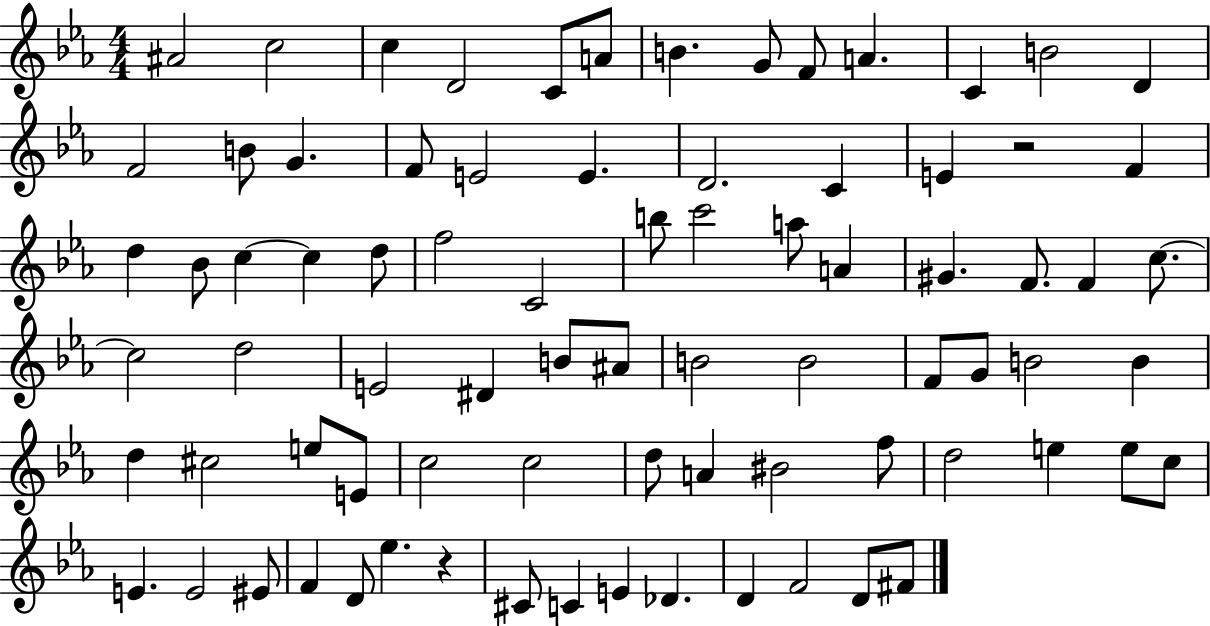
{
  \clef treble
  \numericTimeSignature
  \time 4/4
  \key ees \major
  ais'2 c''2 | c''4 d'2 c'8 a'8 | b'4. g'8 f'8 a'4. | c'4 b'2 d'4 | \break f'2 b'8 g'4. | f'8 e'2 e'4. | d'2. c'4 | e'4 r2 f'4 | \break d''4 bes'8 c''4~ c''4 d''8 | f''2 c'2 | b''8 c'''2 a''8 a'4 | gis'4. f'8. f'4 c''8.~ | \break c''2 d''2 | e'2 dis'4 b'8 ais'8 | b'2 b'2 | f'8 g'8 b'2 b'4 | \break d''4 cis''2 e''8 e'8 | c''2 c''2 | d''8 a'4 bis'2 f''8 | d''2 e''4 e''8 c''8 | \break e'4. e'2 eis'8 | f'4 d'8 ees''4. r4 | cis'8 c'4 e'4 des'4. | d'4 f'2 d'8 fis'8 | \break \bar "|."
}